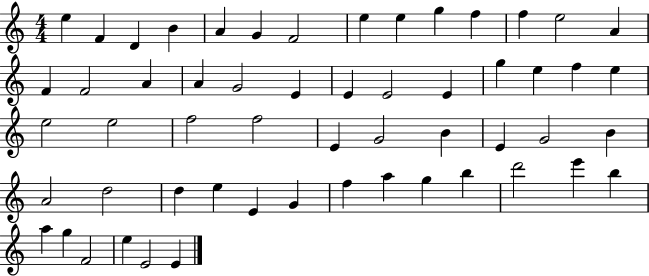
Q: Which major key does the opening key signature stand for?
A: C major